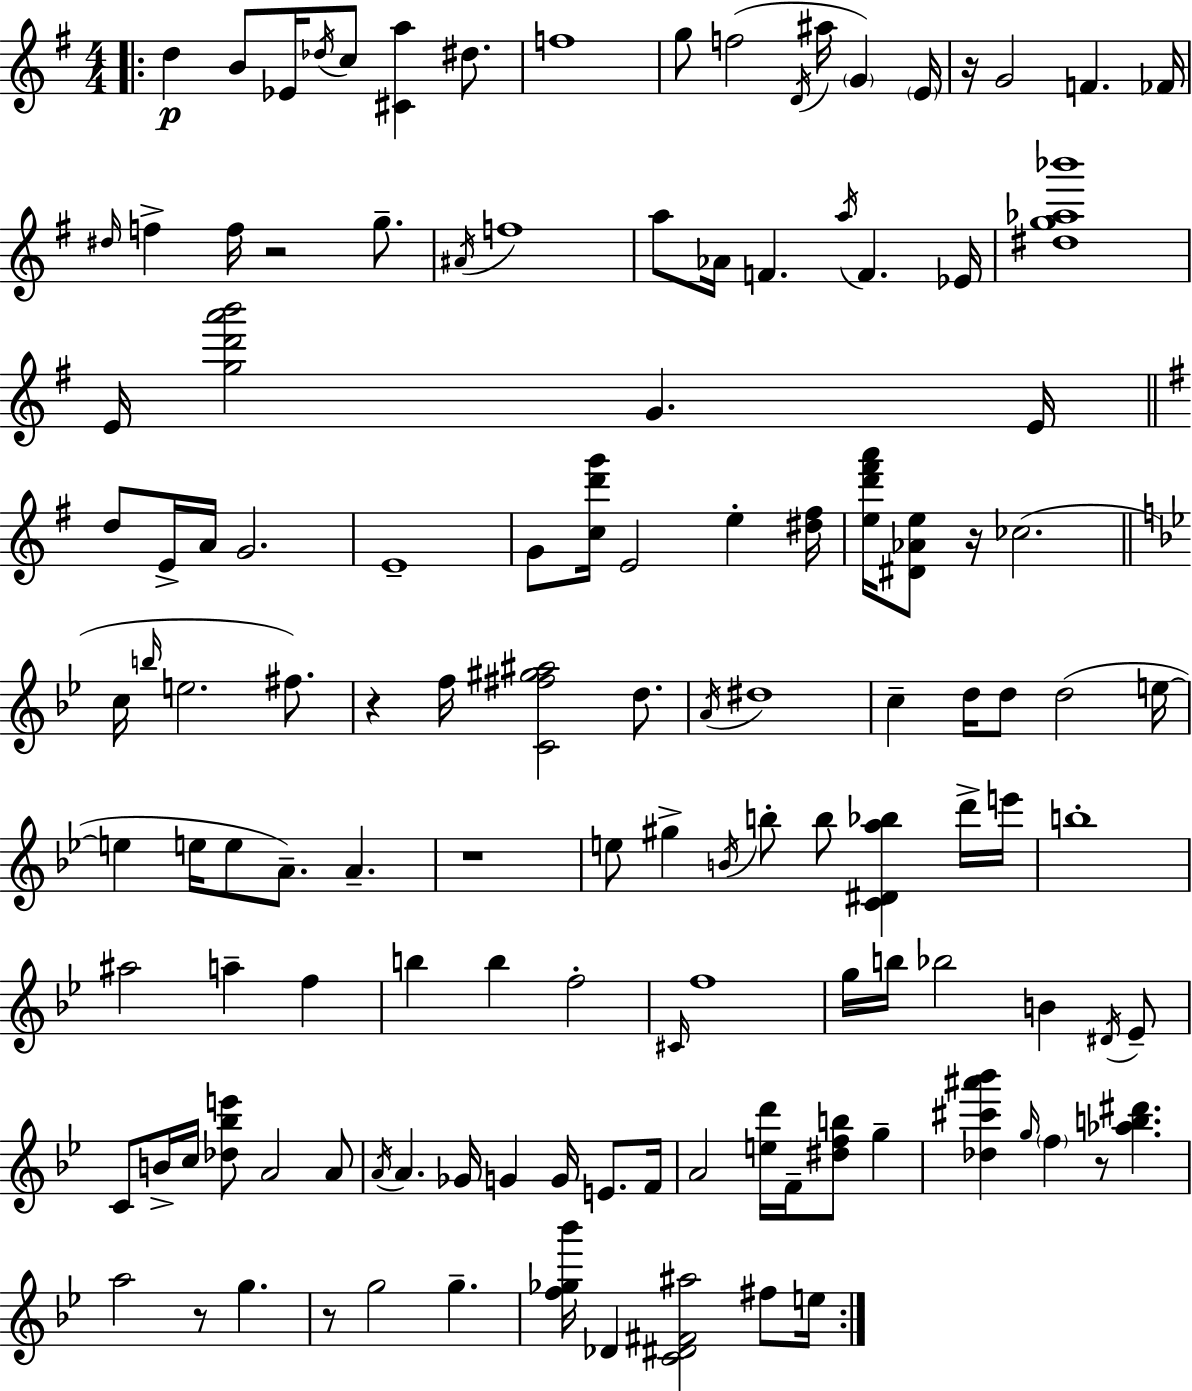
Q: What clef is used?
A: treble